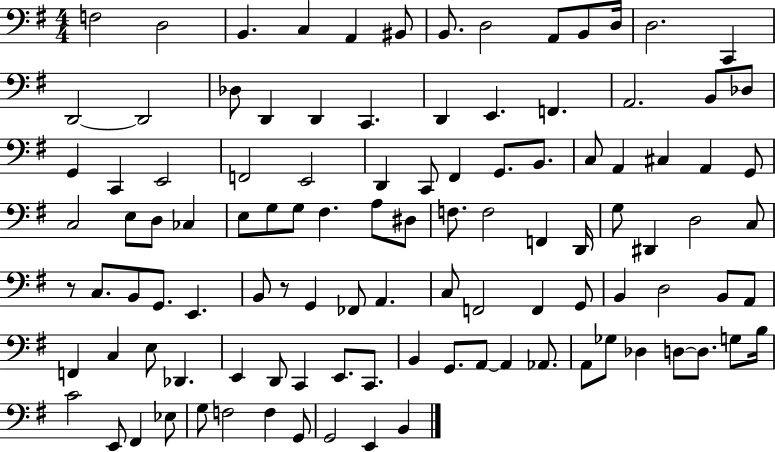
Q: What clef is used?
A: bass